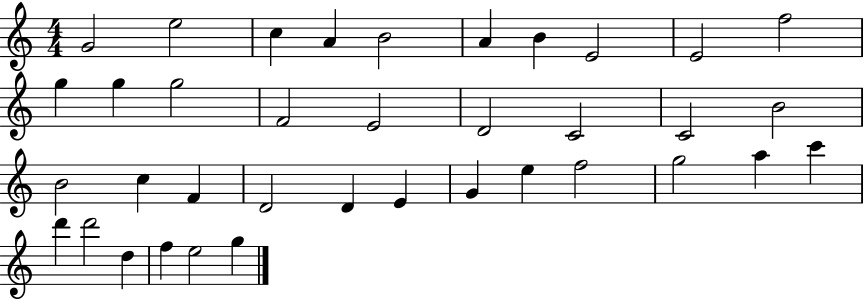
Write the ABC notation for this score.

X:1
T:
M:4/4
L:1/8
K:C
G4 e4 | c2 A2 B4 | A2 B2 E4 | E4 f4 |
g2 g2 g4 | F4 E4 | D4 C4 | C4 B4 |
B4 c2 F2 | D4 D2 E2 | G2 e2 f4 | g4 a2 c'2 |
d'2 d'4 d2 | f2 e4 g2 |]